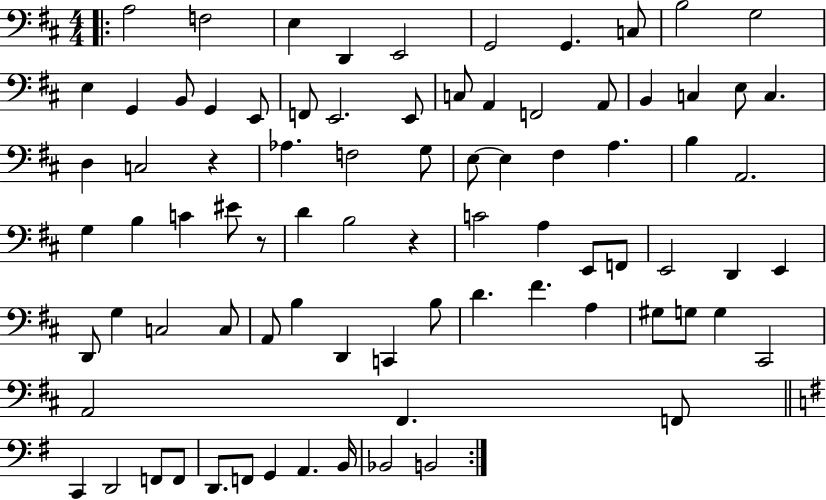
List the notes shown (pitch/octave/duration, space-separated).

A3/h F3/h E3/q D2/q E2/h G2/h G2/q. C3/e B3/h G3/h E3/q G2/q B2/e G2/q E2/e F2/e E2/h. E2/e C3/e A2/q F2/h A2/e B2/q C3/q E3/e C3/q. D3/q C3/h R/q Ab3/q. F3/h G3/e E3/e E3/q F#3/q A3/q. B3/q A2/h. G3/q B3/q C4/q E#4/e R/e D4/q B3/h R/q C4/h A3/q E2/e F2/e E2/h D2/q E2/q D2/e G3/q C3/h C3/e A2/e B3/q D2/q C2/q B3/e D4/q. F#4/q. A3/q G#3/e G3/e G3/q C#2/h A2/h F#2/q. F2/e C2/q D2/h F2/e F2/e D2/e. F2/e G2/q A2/q. B2/s Bb2/h B2/h